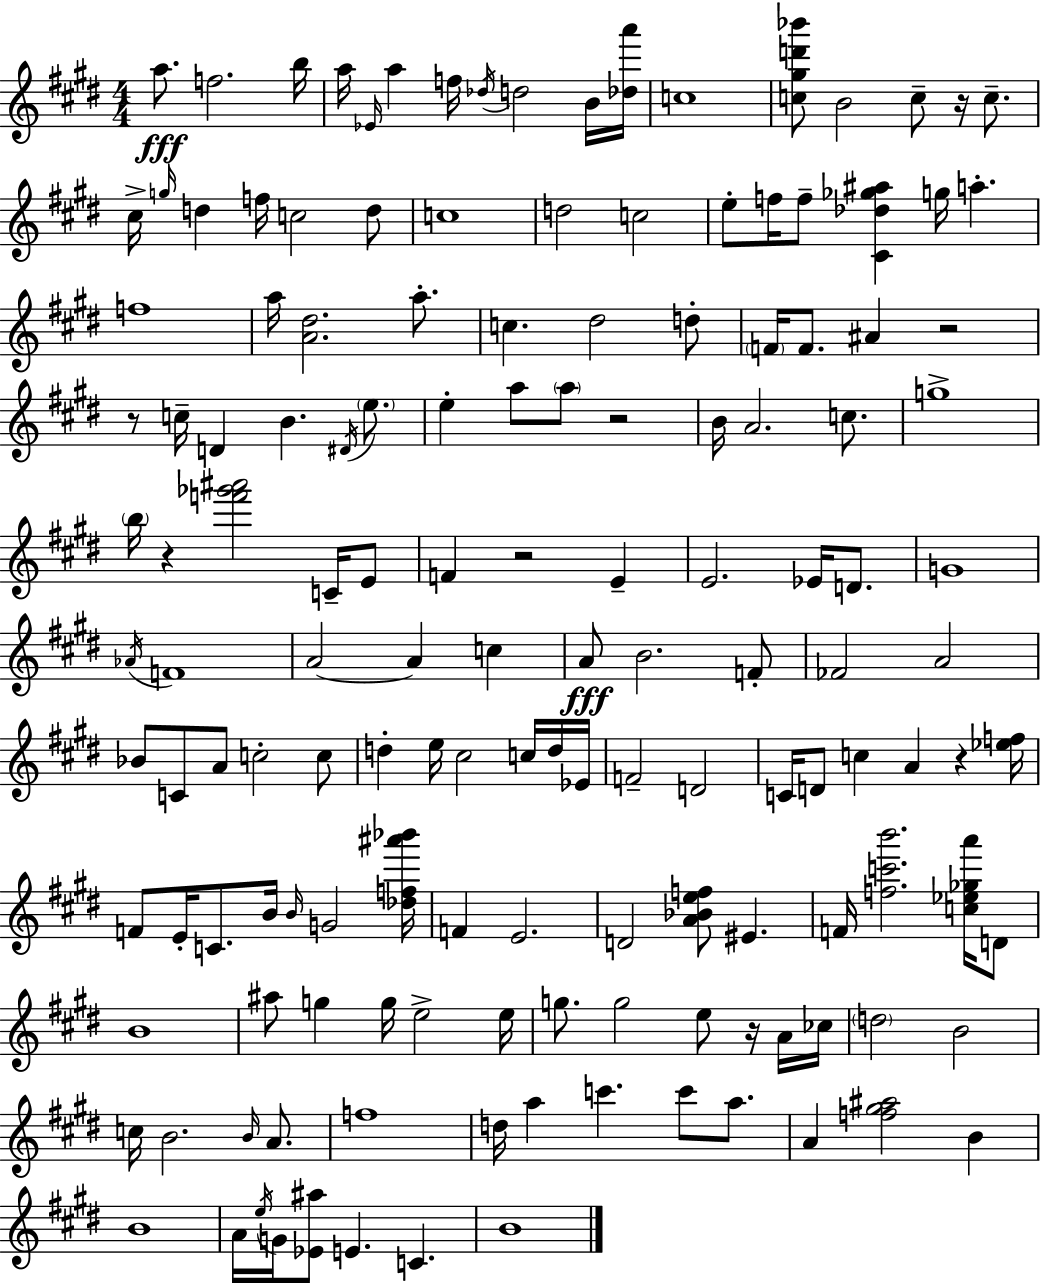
X:1
T:
M:4/4
L:1/8
K:E
!fff!a3/2 =f6 b/2 | a/2 {_E/2} a2 =f/2 {/_d/2} =d4 B/2 [_da']/2 | =c8 | [=cg=d'_b'] =B4 !tenuto!=c z/2 !tenuto!=c3/2 |
!accent!c/2 {=g/2} =d2 =f/2 =c4 =d | =c8 | =d4 =c4 | .e =f/2 !tenuto!=f [C_d_g^a]2 =g/2 .=a3 |
=f8 | a/2 [Ad]6 .a3/2 | =c3 d4 .=d | =F/2 =F3/2 ^A2 z4 |
z !tenuto!=c/2 =D2 B3 {/^D/2} e3/2 | .e2 a a z4 | B/2 A6 =c3/2 | !accent!=g8 |
b/2 z2 [=f'_g'^a']4 !tenuto!=C/2 E | =F2 z4 !tenuto!E2 | E6 _E/2 =D3/2 | =G8 |
{/_A/2} =F8 | A4- A2 =c2 | !fff!A B6 .=F | _F4 A4 |
_B =C A .=c4 =c | .=d2 e/2 c4 =c/2 =d/2 _E/2 | !tenuto!=F4 =D4 | =C/2 =D =c2 A2 z2 [_e=f]/2 |
=F .E/2 =C3/2 B/2 {B/2} =G4 [_d=f^a'_b']/2 | =F2 E6 | =D4 [A_Be=f] ^E3 | =F/2 [=f=c'b']6 [=c_e_ga']/2 =D |
B8 | ^a =g2 =g/2 !accent!e4 e/2 | =g3/2 =g4 e z/2 A/2 _c/2 | =d4 B4 |
=c/2 B6 {B/2} A3/2 | =f8 | =d/2 a2 =c'3 =c' a3/2 | A2 [=fg^a]4 B2 |
B8 | A/2 {/e/2} =G/2 [_E^a] =E3 =C3 | B8 |]